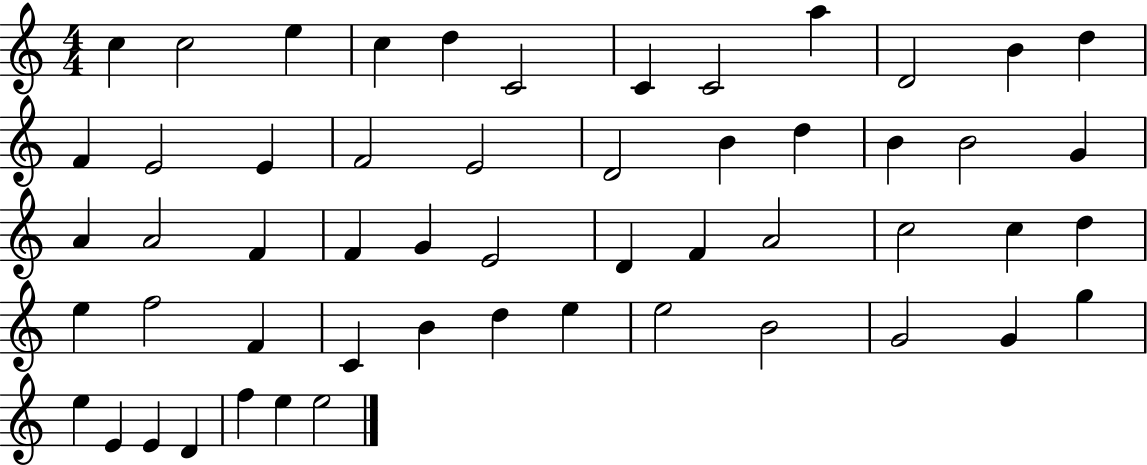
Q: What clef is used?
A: treble